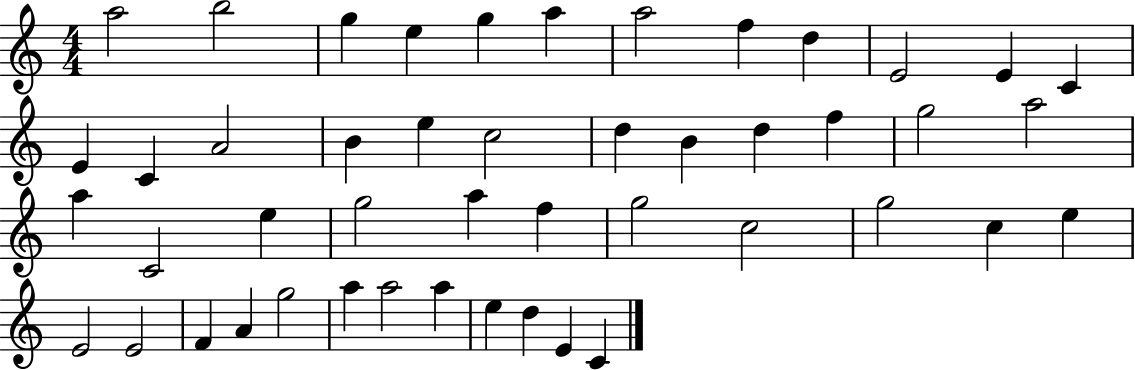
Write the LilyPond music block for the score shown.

{
  \clef treble
  \numericTimeSignature
  \time 4/4
  \key c \major
  a''2 b''2 | g''4 e''4 g''4 a''4 | a''2 f''4 d''4 | e'2 e'4 c'4 | \break e'4 c'4 a'2 | b'4 e''4 c''2 | d''4 b'4 d''4 f''4 | g''2 a''2 | \break a''4 c'2 e''4 | g''2 a''4 f''4 | g''2 c''2 | g''2 c''4 e''4 | \break e'2 e'2 | f'4 a'4 g''2 | a''4 a''2 a''4 | e''4 d''4 e'4 c'4 | \break \bar "|."
}